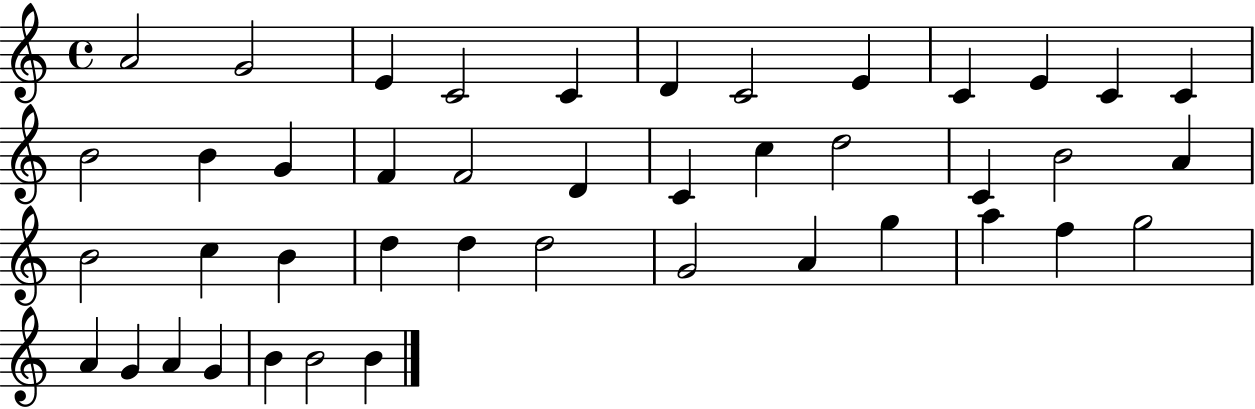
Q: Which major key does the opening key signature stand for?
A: C major